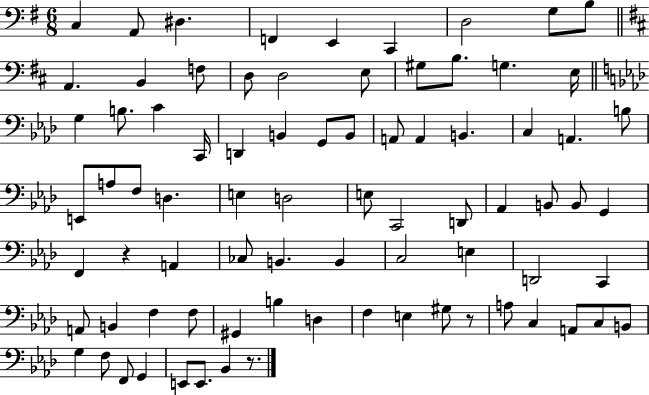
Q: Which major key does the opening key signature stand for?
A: G major